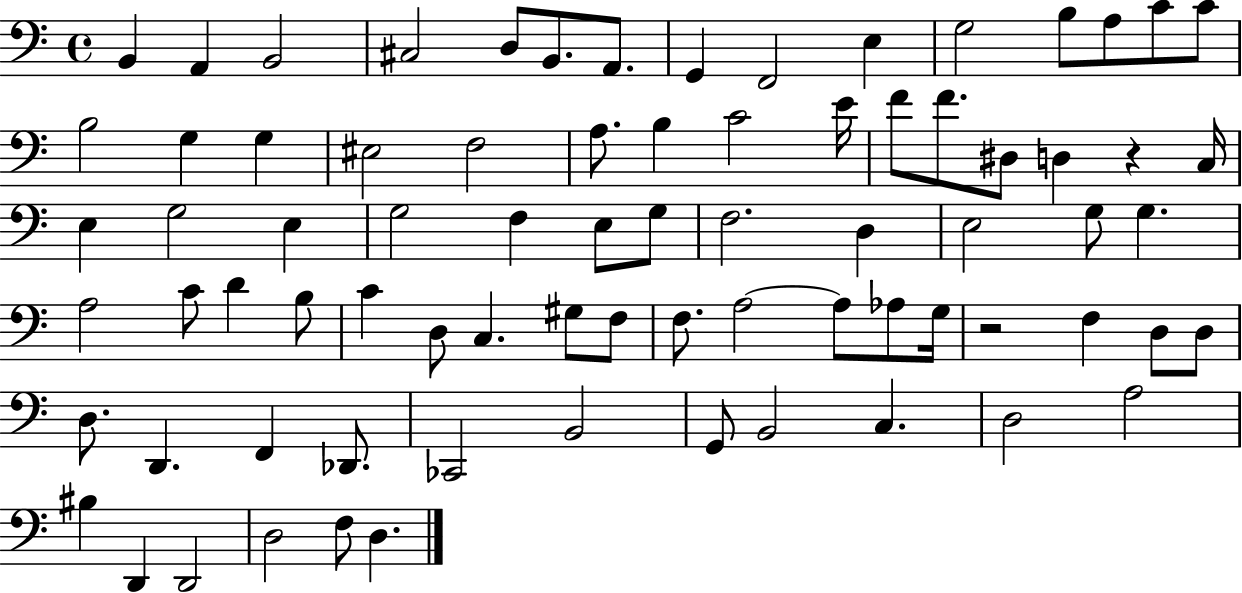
B2/q A2/q B2/h C#3/h D3/e B2/e. A2/e. G2/q F2/h E3/q G3/h B3/e A3/e C4/e C4/e B3/h G3/q G3/q E#3/h F3/h A3/e. B3/q C4/h E4/s F4/e F4/e. D#3/e D3/q R/q C3/s E3/q G3/h E3/q G3/h F3/q E3/e G3/e F3/h. D3/q E3/h G3/e G3/q. A3/h C4/e D4/q B3/e C4/q D3/e C3/q. G#3/e F3/e F3/e. A3/h A3/e Ab3/e G3/s R/h F3/q D3/e D3/e D3/e. D2/q. F2/q Db2/e. Cb2/h B2/h G2/e B2/h C3/q. D3/h A3/h B#3/q D2/q D2/h D3/h F3/e D3/q.